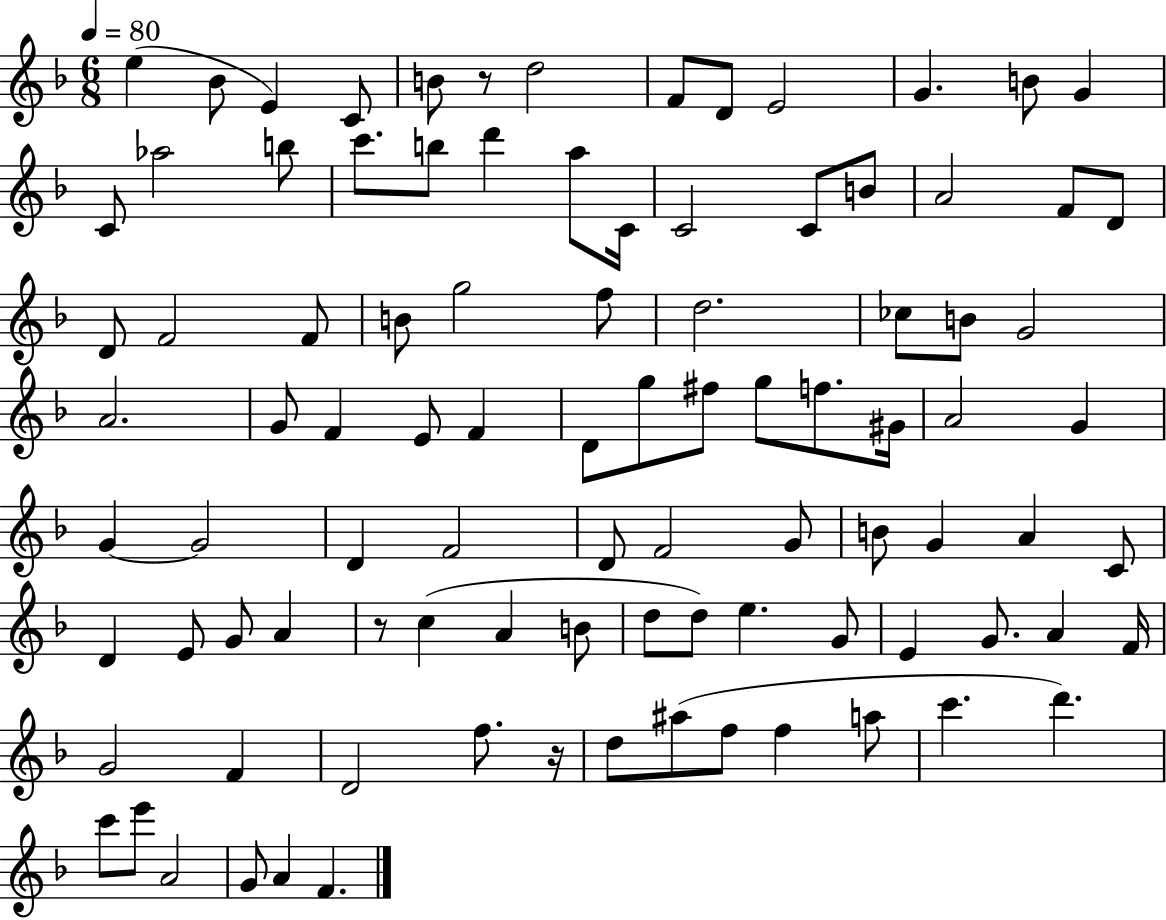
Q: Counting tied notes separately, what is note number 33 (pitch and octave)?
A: D5